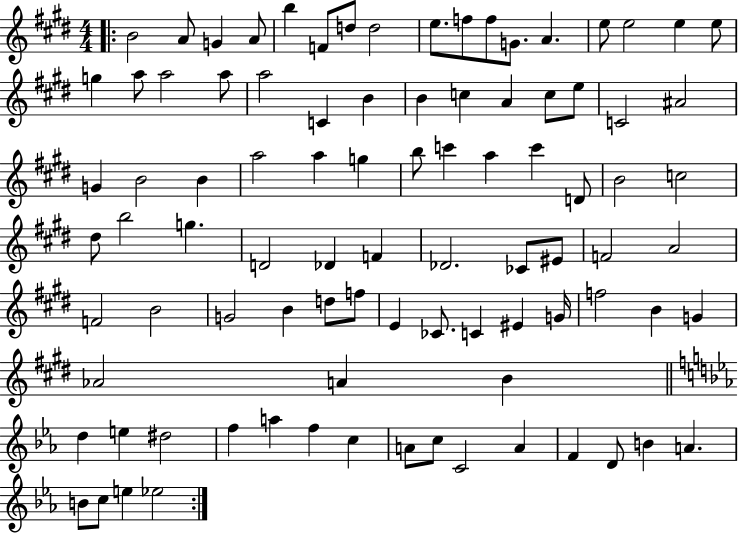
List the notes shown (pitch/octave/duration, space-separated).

B4/h A4/e G4/q A4/e B5/q F4/e D5/e D5/h E5/e. F5/e F5/e G4/e. A4/q. E5/e E5/h E5/q E5/e G5/q A5/e A5/h A5/e A5/h C4/q B4/q B4/q C5/q A4/q C5/e E5/e C4/h A#4/h G4/q B4/h B4/q A5/h A5/q G5/q B5/e C6/q A5/q C6/q D4/e B4/h C5/h D#5/e B5/h G5/q. D4/h Db4/q F4/q Db4/h. Cb4/e E#4/e F4/h A4/h F4/h B4/h G4/h B4/q D5/e F5/e E4/q Cb4/e. C4/q E#4/q G4/s F5/h B4/q G4/q Ab4/h A4/q B4/q D5/q E5/q D#5/h F5/q A5/q F5/q C5/q A4/e C5/e C4/h A4/q F4/q D4/e B4/q A4/q. B4/e C5/e E5/q Eb5/h